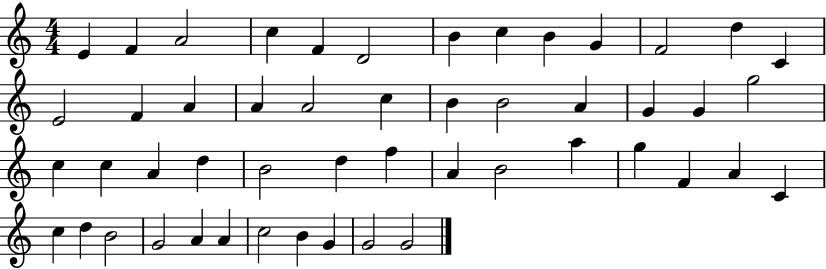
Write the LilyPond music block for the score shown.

{
  \clef treble
  \numericTimeSignature
  \time 4/4
  \key c \major
  e'4 f'4 a'2 | c''4 f'4 d'2 | b'4 c''4 b'4 g'4 | f'2 d''4 c'4 | \break e'2 f'4 a'4 | a'4 a'2 c''4 | b'4 b'2 a'4 | g'4 g'4 g''2 | \break c''4 c''4 a'4 d''4 | b'2 d''4 f''4 | a'4 b'2 a''4 | g''4 f'4 a'4 c'4 | \break c''4 d''4 b'2 | g'2 a'4 a'4 | c''2 b'4 g'4 | g'2 g'2 | \break \bar "|."
}